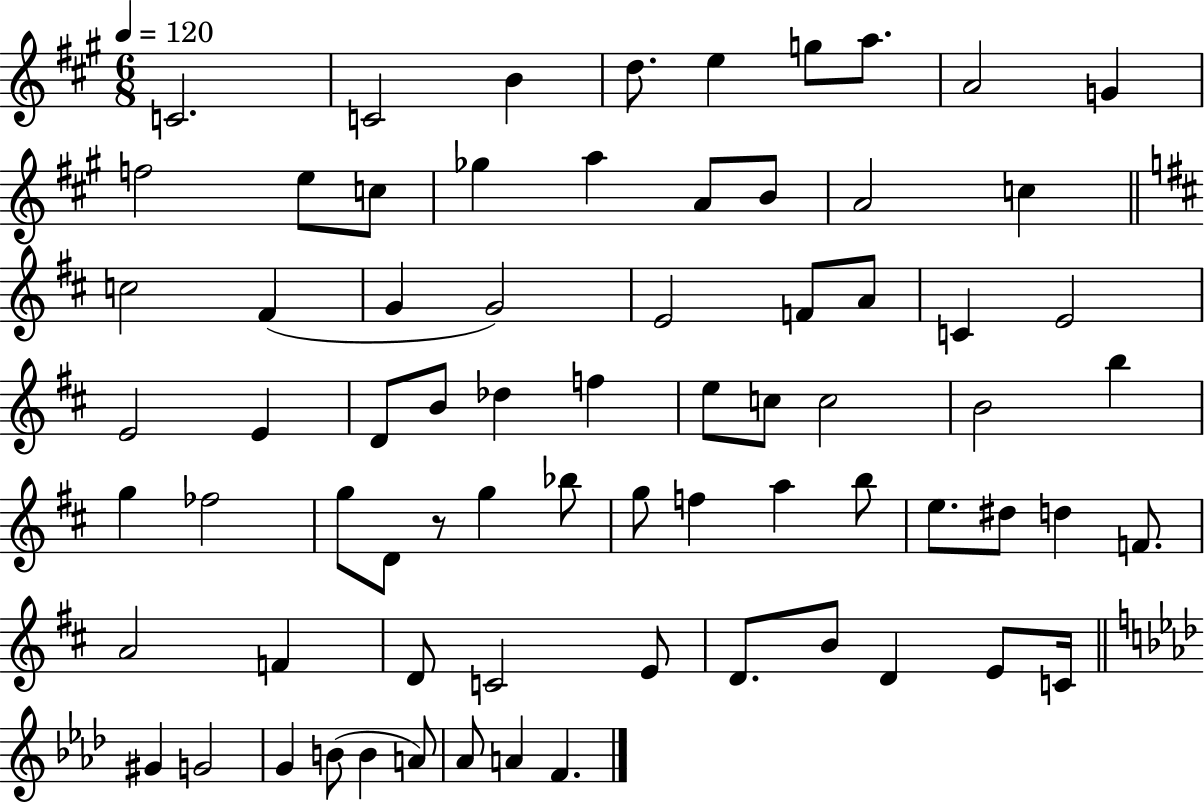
{
  \clef treble
  \numericTimeSignature
  \time 6/8
  \key a \major
  \tempo 4 = 120
  c'2. | c'2 b'4 | d''8. e''4 g''8 a''8. | a'2 g'4 | \break f''2 e''8 c''8 | ges''4 a''4 a'8 b'8 | a'2 c''4 | \bar "||" \break \key d \major c''2 fis'4( | g'4 g'2) | e'2 f'8 a'8 | c'4 e'2 | \break e'2 e'4 | d'8 b'8 des''4 f''4 | e''8 c''8 c''2 | b'2 b''4 | \break g''4 fes''2 | g''8 d'8 r8 g''4 bes''8 | g''8 f''4 a''4 b''8 | e''8. dis''8 d''4 f'8. | \break a'2 f'4 | d'8 c'2 e'8 | d'8. b'8 d'4 e'8 c'16 | \bar "||" \break \key f \minor gis'4 g'2 | g'4 b'8( b'4 a'8) | aes'8 a'4 f'4. | \bar "|."
}